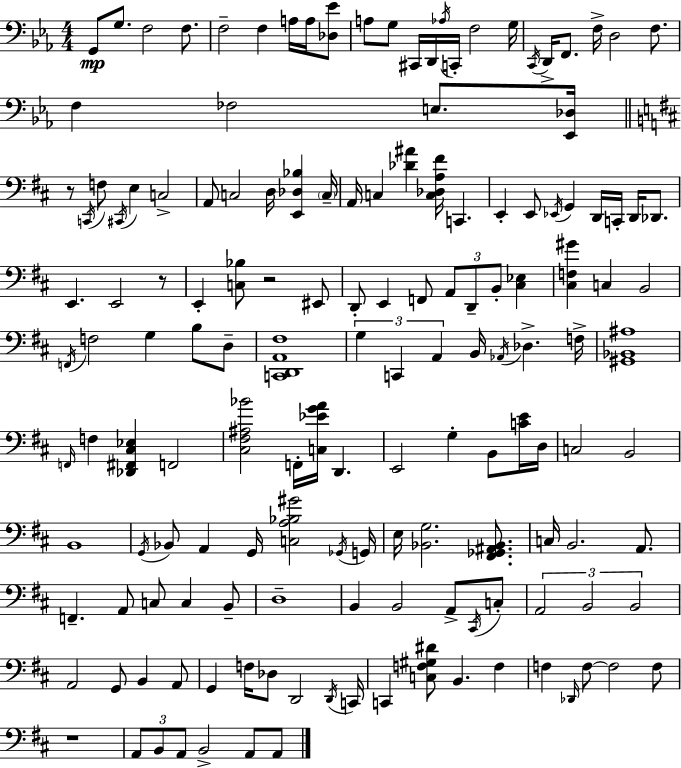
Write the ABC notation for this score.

X:1
T:
M:4/4
L:1/8
K:Eb clef=bass
!mp!G,, G,3/2 F,4 F,3/2 | !tenuto!F,4 F,2 =A,/2 =A,/2 [_D,E] | =A, G, ^C,,/2 D,,/2 {/_A,/2} .=C,,/2 F,4 G,/2 | {/C,,/2} !accent!D,,/2 F,,3/2 !accent!F,/2 D,4 F,3/2 |
F,2 _F,4 =E,3/2 [_E,,_D,]/2 ||
K:D clef=bass
z {/=C,,/2} =F, {/^C,,/2} E,2 !accent!=C,4 | A,, =C,4 D,/2 [E,,_D,_B,]2 !tenuto!=C,/2 | A,,/2 =C,2 [_D^A]2 [=C,_D,=A,F]/2 =C,,3 | .E,,2 E,, {/_E,,/2} G,,2 D,,/2 .=C,,/2 D,,/2 _D,,3/2 |
E,,3 E,,4 z | .E,,2 [=C,_B,] z4 ^E,, | .D,, E,,2 =F,, (3A,, !tenuto!D,, .B,, [C,_E,]2 | [C,=F,^G]2 =C,2 B,,4 |
{/=F,,/2} =F,4 G,2 B, !tenuto!D, | [=C,,D,,A,,F,]8 | (3G,2 =C,,2 A,,2 B,,/2 {/_A,,/2} !accent!_D,3 !accent!=F,/2 | [^G,,_B,,^A,]8 |
{=F,,/2} =F,2 [_D,,^F,,C,_E,]2 =F,,4 | [C,F,^A,_B]4 .=F,,/2 [=C,_EG=A]/2 D,,3 | E,,4 .G,2 B,, [=CE]/2 D,/2 | =C,4 B,,4 |
B,,8 | {/G,,/2} _B,, A,,2 G,,/2 [=C,A,_B,^G]4 {/_G,,/2} =G,,/2 | E,/2 [_B,,G,]6 [F,,_G,,^A,,_B,,]3/2 | =C,/2 B,,6 A,,3/2 |
!tenuto!=F,,3 A,, =C, =C,2 !tenuto!B,, | !tenuto!D,8 | B,,2 B,,4 !accent!A,, {/C,,/2} .=C, | (3A,,4 B,,4 B,,4 |
A,,4 G,, B,,2 A,, | G,,2 =F,/2 _D, =D,,4 {/=D,,/2} =C,,/2 | =C,,2 [=C,=F,^G,^D] B,,3 =F,2 | =F,2 {_D,,/2} =F,- =F,4 =F, |
z8 | (3A,, B,, A,, !accent!B,,4 A,, A,, |]